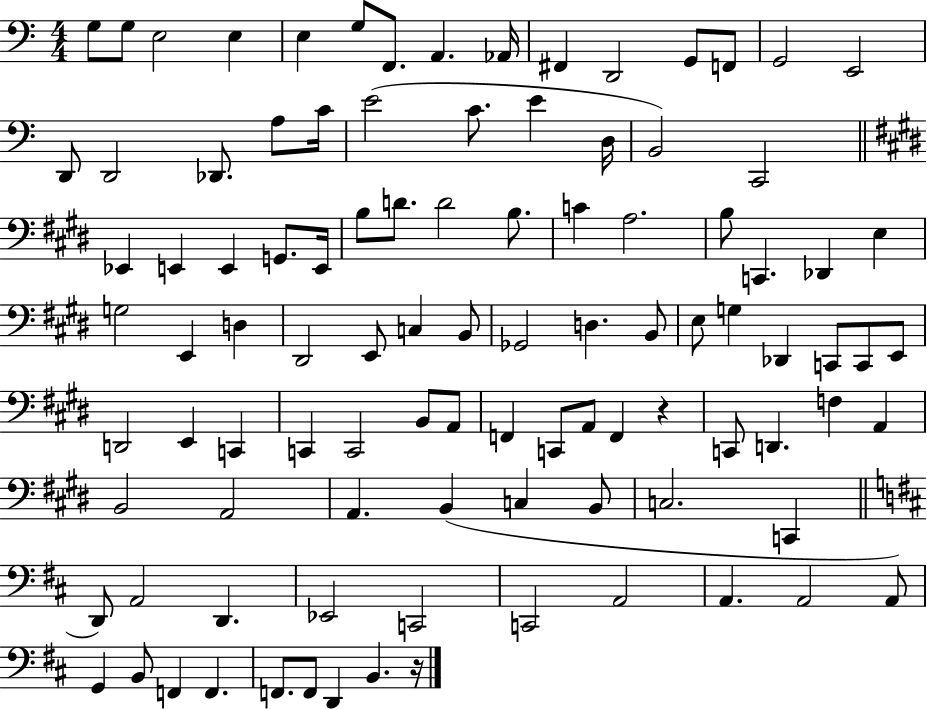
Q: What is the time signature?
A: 4/4